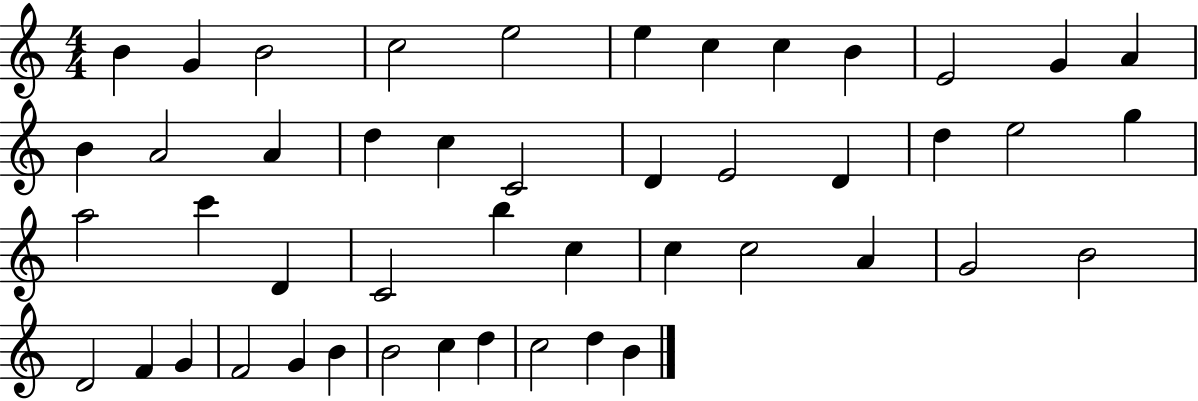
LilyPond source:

{
  \clef treble
  \numericTimeSignature
  \time 4/4
  \key c \major
  b'4 g'4 b'2 | c''2 e''2 | e''4 c''4 c''4 b'4 | e'2 g'4 a'4 | \break b'4 a'2 a'4 | d''4 c''4 c'2 | d'4 e'2 d'4 | d''4 e''2 g''4 | \break a''2 c'''4 d'4 | c'2 b''4 c''4 | c''4 c''2 a'4 | g'2 b'2 | \break d'2 f'4 g'4 | f'2 g'4 b'4 | b'2 c''4 d''4 | c''2 d''4 b'4 | \break \bar "|."
}